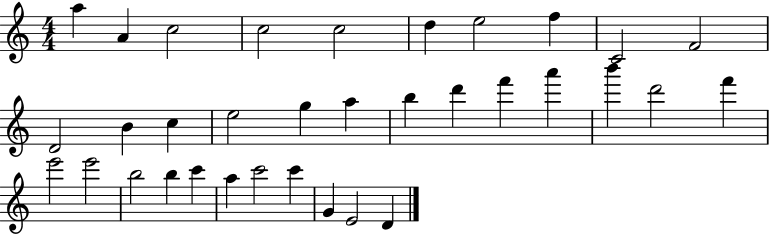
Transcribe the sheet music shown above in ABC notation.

X:1
T:
M:4/4
L:1/8
K:C
a2 A2 c4 | c4 c4 | d2 e4 f2 | C4 F4 |
D4 B2 c2 | e4 g2 a2 | b2 d'2 f'2 a'2 | b'2 d'4 f'2 |
e'4 e'4 | b4 b2 c'2 | a2 c'4 c'2 | G2 E4 D2 |]